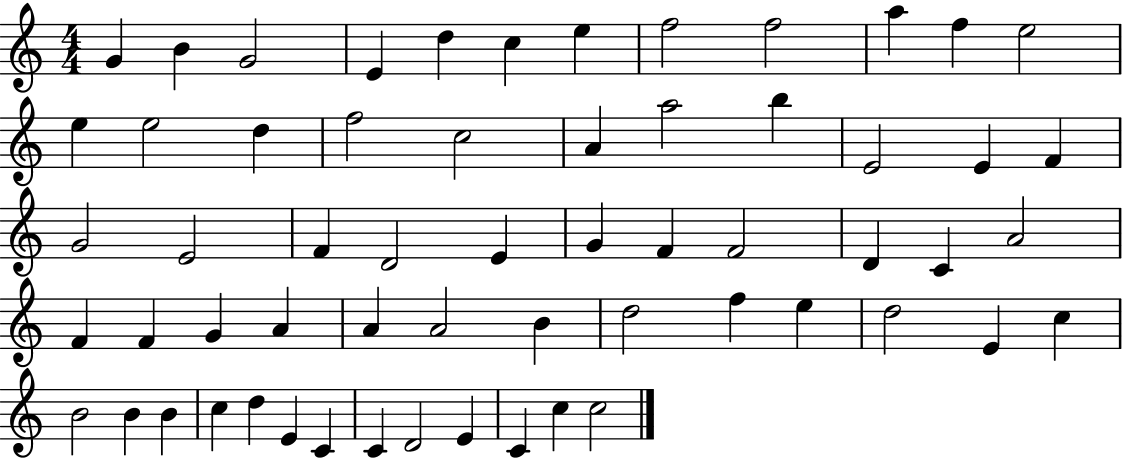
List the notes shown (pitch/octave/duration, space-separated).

G4/q B4/q G4/h E4/q D5/q C5/q E5/q F5/h F5/h A5/q F5/q E5/h E5/q E5/h D5/q F5/h C5/h A4/q A5/h B5/q E4/h E4/q F4/q G4/h E4/h F4/q D4/h E4/q G4/q F4/q F4/h D4/q C4/q A4/h F4/q F4/q G4/q A4/q A4/q A4/h B4/q D5/h F5/q E5/q D5/h E4/q C5/q B4/h B4/q B4/q C5/q D5/q E4/q C4/q C4/q D4/h E4/q C4/q C5/q C5/h